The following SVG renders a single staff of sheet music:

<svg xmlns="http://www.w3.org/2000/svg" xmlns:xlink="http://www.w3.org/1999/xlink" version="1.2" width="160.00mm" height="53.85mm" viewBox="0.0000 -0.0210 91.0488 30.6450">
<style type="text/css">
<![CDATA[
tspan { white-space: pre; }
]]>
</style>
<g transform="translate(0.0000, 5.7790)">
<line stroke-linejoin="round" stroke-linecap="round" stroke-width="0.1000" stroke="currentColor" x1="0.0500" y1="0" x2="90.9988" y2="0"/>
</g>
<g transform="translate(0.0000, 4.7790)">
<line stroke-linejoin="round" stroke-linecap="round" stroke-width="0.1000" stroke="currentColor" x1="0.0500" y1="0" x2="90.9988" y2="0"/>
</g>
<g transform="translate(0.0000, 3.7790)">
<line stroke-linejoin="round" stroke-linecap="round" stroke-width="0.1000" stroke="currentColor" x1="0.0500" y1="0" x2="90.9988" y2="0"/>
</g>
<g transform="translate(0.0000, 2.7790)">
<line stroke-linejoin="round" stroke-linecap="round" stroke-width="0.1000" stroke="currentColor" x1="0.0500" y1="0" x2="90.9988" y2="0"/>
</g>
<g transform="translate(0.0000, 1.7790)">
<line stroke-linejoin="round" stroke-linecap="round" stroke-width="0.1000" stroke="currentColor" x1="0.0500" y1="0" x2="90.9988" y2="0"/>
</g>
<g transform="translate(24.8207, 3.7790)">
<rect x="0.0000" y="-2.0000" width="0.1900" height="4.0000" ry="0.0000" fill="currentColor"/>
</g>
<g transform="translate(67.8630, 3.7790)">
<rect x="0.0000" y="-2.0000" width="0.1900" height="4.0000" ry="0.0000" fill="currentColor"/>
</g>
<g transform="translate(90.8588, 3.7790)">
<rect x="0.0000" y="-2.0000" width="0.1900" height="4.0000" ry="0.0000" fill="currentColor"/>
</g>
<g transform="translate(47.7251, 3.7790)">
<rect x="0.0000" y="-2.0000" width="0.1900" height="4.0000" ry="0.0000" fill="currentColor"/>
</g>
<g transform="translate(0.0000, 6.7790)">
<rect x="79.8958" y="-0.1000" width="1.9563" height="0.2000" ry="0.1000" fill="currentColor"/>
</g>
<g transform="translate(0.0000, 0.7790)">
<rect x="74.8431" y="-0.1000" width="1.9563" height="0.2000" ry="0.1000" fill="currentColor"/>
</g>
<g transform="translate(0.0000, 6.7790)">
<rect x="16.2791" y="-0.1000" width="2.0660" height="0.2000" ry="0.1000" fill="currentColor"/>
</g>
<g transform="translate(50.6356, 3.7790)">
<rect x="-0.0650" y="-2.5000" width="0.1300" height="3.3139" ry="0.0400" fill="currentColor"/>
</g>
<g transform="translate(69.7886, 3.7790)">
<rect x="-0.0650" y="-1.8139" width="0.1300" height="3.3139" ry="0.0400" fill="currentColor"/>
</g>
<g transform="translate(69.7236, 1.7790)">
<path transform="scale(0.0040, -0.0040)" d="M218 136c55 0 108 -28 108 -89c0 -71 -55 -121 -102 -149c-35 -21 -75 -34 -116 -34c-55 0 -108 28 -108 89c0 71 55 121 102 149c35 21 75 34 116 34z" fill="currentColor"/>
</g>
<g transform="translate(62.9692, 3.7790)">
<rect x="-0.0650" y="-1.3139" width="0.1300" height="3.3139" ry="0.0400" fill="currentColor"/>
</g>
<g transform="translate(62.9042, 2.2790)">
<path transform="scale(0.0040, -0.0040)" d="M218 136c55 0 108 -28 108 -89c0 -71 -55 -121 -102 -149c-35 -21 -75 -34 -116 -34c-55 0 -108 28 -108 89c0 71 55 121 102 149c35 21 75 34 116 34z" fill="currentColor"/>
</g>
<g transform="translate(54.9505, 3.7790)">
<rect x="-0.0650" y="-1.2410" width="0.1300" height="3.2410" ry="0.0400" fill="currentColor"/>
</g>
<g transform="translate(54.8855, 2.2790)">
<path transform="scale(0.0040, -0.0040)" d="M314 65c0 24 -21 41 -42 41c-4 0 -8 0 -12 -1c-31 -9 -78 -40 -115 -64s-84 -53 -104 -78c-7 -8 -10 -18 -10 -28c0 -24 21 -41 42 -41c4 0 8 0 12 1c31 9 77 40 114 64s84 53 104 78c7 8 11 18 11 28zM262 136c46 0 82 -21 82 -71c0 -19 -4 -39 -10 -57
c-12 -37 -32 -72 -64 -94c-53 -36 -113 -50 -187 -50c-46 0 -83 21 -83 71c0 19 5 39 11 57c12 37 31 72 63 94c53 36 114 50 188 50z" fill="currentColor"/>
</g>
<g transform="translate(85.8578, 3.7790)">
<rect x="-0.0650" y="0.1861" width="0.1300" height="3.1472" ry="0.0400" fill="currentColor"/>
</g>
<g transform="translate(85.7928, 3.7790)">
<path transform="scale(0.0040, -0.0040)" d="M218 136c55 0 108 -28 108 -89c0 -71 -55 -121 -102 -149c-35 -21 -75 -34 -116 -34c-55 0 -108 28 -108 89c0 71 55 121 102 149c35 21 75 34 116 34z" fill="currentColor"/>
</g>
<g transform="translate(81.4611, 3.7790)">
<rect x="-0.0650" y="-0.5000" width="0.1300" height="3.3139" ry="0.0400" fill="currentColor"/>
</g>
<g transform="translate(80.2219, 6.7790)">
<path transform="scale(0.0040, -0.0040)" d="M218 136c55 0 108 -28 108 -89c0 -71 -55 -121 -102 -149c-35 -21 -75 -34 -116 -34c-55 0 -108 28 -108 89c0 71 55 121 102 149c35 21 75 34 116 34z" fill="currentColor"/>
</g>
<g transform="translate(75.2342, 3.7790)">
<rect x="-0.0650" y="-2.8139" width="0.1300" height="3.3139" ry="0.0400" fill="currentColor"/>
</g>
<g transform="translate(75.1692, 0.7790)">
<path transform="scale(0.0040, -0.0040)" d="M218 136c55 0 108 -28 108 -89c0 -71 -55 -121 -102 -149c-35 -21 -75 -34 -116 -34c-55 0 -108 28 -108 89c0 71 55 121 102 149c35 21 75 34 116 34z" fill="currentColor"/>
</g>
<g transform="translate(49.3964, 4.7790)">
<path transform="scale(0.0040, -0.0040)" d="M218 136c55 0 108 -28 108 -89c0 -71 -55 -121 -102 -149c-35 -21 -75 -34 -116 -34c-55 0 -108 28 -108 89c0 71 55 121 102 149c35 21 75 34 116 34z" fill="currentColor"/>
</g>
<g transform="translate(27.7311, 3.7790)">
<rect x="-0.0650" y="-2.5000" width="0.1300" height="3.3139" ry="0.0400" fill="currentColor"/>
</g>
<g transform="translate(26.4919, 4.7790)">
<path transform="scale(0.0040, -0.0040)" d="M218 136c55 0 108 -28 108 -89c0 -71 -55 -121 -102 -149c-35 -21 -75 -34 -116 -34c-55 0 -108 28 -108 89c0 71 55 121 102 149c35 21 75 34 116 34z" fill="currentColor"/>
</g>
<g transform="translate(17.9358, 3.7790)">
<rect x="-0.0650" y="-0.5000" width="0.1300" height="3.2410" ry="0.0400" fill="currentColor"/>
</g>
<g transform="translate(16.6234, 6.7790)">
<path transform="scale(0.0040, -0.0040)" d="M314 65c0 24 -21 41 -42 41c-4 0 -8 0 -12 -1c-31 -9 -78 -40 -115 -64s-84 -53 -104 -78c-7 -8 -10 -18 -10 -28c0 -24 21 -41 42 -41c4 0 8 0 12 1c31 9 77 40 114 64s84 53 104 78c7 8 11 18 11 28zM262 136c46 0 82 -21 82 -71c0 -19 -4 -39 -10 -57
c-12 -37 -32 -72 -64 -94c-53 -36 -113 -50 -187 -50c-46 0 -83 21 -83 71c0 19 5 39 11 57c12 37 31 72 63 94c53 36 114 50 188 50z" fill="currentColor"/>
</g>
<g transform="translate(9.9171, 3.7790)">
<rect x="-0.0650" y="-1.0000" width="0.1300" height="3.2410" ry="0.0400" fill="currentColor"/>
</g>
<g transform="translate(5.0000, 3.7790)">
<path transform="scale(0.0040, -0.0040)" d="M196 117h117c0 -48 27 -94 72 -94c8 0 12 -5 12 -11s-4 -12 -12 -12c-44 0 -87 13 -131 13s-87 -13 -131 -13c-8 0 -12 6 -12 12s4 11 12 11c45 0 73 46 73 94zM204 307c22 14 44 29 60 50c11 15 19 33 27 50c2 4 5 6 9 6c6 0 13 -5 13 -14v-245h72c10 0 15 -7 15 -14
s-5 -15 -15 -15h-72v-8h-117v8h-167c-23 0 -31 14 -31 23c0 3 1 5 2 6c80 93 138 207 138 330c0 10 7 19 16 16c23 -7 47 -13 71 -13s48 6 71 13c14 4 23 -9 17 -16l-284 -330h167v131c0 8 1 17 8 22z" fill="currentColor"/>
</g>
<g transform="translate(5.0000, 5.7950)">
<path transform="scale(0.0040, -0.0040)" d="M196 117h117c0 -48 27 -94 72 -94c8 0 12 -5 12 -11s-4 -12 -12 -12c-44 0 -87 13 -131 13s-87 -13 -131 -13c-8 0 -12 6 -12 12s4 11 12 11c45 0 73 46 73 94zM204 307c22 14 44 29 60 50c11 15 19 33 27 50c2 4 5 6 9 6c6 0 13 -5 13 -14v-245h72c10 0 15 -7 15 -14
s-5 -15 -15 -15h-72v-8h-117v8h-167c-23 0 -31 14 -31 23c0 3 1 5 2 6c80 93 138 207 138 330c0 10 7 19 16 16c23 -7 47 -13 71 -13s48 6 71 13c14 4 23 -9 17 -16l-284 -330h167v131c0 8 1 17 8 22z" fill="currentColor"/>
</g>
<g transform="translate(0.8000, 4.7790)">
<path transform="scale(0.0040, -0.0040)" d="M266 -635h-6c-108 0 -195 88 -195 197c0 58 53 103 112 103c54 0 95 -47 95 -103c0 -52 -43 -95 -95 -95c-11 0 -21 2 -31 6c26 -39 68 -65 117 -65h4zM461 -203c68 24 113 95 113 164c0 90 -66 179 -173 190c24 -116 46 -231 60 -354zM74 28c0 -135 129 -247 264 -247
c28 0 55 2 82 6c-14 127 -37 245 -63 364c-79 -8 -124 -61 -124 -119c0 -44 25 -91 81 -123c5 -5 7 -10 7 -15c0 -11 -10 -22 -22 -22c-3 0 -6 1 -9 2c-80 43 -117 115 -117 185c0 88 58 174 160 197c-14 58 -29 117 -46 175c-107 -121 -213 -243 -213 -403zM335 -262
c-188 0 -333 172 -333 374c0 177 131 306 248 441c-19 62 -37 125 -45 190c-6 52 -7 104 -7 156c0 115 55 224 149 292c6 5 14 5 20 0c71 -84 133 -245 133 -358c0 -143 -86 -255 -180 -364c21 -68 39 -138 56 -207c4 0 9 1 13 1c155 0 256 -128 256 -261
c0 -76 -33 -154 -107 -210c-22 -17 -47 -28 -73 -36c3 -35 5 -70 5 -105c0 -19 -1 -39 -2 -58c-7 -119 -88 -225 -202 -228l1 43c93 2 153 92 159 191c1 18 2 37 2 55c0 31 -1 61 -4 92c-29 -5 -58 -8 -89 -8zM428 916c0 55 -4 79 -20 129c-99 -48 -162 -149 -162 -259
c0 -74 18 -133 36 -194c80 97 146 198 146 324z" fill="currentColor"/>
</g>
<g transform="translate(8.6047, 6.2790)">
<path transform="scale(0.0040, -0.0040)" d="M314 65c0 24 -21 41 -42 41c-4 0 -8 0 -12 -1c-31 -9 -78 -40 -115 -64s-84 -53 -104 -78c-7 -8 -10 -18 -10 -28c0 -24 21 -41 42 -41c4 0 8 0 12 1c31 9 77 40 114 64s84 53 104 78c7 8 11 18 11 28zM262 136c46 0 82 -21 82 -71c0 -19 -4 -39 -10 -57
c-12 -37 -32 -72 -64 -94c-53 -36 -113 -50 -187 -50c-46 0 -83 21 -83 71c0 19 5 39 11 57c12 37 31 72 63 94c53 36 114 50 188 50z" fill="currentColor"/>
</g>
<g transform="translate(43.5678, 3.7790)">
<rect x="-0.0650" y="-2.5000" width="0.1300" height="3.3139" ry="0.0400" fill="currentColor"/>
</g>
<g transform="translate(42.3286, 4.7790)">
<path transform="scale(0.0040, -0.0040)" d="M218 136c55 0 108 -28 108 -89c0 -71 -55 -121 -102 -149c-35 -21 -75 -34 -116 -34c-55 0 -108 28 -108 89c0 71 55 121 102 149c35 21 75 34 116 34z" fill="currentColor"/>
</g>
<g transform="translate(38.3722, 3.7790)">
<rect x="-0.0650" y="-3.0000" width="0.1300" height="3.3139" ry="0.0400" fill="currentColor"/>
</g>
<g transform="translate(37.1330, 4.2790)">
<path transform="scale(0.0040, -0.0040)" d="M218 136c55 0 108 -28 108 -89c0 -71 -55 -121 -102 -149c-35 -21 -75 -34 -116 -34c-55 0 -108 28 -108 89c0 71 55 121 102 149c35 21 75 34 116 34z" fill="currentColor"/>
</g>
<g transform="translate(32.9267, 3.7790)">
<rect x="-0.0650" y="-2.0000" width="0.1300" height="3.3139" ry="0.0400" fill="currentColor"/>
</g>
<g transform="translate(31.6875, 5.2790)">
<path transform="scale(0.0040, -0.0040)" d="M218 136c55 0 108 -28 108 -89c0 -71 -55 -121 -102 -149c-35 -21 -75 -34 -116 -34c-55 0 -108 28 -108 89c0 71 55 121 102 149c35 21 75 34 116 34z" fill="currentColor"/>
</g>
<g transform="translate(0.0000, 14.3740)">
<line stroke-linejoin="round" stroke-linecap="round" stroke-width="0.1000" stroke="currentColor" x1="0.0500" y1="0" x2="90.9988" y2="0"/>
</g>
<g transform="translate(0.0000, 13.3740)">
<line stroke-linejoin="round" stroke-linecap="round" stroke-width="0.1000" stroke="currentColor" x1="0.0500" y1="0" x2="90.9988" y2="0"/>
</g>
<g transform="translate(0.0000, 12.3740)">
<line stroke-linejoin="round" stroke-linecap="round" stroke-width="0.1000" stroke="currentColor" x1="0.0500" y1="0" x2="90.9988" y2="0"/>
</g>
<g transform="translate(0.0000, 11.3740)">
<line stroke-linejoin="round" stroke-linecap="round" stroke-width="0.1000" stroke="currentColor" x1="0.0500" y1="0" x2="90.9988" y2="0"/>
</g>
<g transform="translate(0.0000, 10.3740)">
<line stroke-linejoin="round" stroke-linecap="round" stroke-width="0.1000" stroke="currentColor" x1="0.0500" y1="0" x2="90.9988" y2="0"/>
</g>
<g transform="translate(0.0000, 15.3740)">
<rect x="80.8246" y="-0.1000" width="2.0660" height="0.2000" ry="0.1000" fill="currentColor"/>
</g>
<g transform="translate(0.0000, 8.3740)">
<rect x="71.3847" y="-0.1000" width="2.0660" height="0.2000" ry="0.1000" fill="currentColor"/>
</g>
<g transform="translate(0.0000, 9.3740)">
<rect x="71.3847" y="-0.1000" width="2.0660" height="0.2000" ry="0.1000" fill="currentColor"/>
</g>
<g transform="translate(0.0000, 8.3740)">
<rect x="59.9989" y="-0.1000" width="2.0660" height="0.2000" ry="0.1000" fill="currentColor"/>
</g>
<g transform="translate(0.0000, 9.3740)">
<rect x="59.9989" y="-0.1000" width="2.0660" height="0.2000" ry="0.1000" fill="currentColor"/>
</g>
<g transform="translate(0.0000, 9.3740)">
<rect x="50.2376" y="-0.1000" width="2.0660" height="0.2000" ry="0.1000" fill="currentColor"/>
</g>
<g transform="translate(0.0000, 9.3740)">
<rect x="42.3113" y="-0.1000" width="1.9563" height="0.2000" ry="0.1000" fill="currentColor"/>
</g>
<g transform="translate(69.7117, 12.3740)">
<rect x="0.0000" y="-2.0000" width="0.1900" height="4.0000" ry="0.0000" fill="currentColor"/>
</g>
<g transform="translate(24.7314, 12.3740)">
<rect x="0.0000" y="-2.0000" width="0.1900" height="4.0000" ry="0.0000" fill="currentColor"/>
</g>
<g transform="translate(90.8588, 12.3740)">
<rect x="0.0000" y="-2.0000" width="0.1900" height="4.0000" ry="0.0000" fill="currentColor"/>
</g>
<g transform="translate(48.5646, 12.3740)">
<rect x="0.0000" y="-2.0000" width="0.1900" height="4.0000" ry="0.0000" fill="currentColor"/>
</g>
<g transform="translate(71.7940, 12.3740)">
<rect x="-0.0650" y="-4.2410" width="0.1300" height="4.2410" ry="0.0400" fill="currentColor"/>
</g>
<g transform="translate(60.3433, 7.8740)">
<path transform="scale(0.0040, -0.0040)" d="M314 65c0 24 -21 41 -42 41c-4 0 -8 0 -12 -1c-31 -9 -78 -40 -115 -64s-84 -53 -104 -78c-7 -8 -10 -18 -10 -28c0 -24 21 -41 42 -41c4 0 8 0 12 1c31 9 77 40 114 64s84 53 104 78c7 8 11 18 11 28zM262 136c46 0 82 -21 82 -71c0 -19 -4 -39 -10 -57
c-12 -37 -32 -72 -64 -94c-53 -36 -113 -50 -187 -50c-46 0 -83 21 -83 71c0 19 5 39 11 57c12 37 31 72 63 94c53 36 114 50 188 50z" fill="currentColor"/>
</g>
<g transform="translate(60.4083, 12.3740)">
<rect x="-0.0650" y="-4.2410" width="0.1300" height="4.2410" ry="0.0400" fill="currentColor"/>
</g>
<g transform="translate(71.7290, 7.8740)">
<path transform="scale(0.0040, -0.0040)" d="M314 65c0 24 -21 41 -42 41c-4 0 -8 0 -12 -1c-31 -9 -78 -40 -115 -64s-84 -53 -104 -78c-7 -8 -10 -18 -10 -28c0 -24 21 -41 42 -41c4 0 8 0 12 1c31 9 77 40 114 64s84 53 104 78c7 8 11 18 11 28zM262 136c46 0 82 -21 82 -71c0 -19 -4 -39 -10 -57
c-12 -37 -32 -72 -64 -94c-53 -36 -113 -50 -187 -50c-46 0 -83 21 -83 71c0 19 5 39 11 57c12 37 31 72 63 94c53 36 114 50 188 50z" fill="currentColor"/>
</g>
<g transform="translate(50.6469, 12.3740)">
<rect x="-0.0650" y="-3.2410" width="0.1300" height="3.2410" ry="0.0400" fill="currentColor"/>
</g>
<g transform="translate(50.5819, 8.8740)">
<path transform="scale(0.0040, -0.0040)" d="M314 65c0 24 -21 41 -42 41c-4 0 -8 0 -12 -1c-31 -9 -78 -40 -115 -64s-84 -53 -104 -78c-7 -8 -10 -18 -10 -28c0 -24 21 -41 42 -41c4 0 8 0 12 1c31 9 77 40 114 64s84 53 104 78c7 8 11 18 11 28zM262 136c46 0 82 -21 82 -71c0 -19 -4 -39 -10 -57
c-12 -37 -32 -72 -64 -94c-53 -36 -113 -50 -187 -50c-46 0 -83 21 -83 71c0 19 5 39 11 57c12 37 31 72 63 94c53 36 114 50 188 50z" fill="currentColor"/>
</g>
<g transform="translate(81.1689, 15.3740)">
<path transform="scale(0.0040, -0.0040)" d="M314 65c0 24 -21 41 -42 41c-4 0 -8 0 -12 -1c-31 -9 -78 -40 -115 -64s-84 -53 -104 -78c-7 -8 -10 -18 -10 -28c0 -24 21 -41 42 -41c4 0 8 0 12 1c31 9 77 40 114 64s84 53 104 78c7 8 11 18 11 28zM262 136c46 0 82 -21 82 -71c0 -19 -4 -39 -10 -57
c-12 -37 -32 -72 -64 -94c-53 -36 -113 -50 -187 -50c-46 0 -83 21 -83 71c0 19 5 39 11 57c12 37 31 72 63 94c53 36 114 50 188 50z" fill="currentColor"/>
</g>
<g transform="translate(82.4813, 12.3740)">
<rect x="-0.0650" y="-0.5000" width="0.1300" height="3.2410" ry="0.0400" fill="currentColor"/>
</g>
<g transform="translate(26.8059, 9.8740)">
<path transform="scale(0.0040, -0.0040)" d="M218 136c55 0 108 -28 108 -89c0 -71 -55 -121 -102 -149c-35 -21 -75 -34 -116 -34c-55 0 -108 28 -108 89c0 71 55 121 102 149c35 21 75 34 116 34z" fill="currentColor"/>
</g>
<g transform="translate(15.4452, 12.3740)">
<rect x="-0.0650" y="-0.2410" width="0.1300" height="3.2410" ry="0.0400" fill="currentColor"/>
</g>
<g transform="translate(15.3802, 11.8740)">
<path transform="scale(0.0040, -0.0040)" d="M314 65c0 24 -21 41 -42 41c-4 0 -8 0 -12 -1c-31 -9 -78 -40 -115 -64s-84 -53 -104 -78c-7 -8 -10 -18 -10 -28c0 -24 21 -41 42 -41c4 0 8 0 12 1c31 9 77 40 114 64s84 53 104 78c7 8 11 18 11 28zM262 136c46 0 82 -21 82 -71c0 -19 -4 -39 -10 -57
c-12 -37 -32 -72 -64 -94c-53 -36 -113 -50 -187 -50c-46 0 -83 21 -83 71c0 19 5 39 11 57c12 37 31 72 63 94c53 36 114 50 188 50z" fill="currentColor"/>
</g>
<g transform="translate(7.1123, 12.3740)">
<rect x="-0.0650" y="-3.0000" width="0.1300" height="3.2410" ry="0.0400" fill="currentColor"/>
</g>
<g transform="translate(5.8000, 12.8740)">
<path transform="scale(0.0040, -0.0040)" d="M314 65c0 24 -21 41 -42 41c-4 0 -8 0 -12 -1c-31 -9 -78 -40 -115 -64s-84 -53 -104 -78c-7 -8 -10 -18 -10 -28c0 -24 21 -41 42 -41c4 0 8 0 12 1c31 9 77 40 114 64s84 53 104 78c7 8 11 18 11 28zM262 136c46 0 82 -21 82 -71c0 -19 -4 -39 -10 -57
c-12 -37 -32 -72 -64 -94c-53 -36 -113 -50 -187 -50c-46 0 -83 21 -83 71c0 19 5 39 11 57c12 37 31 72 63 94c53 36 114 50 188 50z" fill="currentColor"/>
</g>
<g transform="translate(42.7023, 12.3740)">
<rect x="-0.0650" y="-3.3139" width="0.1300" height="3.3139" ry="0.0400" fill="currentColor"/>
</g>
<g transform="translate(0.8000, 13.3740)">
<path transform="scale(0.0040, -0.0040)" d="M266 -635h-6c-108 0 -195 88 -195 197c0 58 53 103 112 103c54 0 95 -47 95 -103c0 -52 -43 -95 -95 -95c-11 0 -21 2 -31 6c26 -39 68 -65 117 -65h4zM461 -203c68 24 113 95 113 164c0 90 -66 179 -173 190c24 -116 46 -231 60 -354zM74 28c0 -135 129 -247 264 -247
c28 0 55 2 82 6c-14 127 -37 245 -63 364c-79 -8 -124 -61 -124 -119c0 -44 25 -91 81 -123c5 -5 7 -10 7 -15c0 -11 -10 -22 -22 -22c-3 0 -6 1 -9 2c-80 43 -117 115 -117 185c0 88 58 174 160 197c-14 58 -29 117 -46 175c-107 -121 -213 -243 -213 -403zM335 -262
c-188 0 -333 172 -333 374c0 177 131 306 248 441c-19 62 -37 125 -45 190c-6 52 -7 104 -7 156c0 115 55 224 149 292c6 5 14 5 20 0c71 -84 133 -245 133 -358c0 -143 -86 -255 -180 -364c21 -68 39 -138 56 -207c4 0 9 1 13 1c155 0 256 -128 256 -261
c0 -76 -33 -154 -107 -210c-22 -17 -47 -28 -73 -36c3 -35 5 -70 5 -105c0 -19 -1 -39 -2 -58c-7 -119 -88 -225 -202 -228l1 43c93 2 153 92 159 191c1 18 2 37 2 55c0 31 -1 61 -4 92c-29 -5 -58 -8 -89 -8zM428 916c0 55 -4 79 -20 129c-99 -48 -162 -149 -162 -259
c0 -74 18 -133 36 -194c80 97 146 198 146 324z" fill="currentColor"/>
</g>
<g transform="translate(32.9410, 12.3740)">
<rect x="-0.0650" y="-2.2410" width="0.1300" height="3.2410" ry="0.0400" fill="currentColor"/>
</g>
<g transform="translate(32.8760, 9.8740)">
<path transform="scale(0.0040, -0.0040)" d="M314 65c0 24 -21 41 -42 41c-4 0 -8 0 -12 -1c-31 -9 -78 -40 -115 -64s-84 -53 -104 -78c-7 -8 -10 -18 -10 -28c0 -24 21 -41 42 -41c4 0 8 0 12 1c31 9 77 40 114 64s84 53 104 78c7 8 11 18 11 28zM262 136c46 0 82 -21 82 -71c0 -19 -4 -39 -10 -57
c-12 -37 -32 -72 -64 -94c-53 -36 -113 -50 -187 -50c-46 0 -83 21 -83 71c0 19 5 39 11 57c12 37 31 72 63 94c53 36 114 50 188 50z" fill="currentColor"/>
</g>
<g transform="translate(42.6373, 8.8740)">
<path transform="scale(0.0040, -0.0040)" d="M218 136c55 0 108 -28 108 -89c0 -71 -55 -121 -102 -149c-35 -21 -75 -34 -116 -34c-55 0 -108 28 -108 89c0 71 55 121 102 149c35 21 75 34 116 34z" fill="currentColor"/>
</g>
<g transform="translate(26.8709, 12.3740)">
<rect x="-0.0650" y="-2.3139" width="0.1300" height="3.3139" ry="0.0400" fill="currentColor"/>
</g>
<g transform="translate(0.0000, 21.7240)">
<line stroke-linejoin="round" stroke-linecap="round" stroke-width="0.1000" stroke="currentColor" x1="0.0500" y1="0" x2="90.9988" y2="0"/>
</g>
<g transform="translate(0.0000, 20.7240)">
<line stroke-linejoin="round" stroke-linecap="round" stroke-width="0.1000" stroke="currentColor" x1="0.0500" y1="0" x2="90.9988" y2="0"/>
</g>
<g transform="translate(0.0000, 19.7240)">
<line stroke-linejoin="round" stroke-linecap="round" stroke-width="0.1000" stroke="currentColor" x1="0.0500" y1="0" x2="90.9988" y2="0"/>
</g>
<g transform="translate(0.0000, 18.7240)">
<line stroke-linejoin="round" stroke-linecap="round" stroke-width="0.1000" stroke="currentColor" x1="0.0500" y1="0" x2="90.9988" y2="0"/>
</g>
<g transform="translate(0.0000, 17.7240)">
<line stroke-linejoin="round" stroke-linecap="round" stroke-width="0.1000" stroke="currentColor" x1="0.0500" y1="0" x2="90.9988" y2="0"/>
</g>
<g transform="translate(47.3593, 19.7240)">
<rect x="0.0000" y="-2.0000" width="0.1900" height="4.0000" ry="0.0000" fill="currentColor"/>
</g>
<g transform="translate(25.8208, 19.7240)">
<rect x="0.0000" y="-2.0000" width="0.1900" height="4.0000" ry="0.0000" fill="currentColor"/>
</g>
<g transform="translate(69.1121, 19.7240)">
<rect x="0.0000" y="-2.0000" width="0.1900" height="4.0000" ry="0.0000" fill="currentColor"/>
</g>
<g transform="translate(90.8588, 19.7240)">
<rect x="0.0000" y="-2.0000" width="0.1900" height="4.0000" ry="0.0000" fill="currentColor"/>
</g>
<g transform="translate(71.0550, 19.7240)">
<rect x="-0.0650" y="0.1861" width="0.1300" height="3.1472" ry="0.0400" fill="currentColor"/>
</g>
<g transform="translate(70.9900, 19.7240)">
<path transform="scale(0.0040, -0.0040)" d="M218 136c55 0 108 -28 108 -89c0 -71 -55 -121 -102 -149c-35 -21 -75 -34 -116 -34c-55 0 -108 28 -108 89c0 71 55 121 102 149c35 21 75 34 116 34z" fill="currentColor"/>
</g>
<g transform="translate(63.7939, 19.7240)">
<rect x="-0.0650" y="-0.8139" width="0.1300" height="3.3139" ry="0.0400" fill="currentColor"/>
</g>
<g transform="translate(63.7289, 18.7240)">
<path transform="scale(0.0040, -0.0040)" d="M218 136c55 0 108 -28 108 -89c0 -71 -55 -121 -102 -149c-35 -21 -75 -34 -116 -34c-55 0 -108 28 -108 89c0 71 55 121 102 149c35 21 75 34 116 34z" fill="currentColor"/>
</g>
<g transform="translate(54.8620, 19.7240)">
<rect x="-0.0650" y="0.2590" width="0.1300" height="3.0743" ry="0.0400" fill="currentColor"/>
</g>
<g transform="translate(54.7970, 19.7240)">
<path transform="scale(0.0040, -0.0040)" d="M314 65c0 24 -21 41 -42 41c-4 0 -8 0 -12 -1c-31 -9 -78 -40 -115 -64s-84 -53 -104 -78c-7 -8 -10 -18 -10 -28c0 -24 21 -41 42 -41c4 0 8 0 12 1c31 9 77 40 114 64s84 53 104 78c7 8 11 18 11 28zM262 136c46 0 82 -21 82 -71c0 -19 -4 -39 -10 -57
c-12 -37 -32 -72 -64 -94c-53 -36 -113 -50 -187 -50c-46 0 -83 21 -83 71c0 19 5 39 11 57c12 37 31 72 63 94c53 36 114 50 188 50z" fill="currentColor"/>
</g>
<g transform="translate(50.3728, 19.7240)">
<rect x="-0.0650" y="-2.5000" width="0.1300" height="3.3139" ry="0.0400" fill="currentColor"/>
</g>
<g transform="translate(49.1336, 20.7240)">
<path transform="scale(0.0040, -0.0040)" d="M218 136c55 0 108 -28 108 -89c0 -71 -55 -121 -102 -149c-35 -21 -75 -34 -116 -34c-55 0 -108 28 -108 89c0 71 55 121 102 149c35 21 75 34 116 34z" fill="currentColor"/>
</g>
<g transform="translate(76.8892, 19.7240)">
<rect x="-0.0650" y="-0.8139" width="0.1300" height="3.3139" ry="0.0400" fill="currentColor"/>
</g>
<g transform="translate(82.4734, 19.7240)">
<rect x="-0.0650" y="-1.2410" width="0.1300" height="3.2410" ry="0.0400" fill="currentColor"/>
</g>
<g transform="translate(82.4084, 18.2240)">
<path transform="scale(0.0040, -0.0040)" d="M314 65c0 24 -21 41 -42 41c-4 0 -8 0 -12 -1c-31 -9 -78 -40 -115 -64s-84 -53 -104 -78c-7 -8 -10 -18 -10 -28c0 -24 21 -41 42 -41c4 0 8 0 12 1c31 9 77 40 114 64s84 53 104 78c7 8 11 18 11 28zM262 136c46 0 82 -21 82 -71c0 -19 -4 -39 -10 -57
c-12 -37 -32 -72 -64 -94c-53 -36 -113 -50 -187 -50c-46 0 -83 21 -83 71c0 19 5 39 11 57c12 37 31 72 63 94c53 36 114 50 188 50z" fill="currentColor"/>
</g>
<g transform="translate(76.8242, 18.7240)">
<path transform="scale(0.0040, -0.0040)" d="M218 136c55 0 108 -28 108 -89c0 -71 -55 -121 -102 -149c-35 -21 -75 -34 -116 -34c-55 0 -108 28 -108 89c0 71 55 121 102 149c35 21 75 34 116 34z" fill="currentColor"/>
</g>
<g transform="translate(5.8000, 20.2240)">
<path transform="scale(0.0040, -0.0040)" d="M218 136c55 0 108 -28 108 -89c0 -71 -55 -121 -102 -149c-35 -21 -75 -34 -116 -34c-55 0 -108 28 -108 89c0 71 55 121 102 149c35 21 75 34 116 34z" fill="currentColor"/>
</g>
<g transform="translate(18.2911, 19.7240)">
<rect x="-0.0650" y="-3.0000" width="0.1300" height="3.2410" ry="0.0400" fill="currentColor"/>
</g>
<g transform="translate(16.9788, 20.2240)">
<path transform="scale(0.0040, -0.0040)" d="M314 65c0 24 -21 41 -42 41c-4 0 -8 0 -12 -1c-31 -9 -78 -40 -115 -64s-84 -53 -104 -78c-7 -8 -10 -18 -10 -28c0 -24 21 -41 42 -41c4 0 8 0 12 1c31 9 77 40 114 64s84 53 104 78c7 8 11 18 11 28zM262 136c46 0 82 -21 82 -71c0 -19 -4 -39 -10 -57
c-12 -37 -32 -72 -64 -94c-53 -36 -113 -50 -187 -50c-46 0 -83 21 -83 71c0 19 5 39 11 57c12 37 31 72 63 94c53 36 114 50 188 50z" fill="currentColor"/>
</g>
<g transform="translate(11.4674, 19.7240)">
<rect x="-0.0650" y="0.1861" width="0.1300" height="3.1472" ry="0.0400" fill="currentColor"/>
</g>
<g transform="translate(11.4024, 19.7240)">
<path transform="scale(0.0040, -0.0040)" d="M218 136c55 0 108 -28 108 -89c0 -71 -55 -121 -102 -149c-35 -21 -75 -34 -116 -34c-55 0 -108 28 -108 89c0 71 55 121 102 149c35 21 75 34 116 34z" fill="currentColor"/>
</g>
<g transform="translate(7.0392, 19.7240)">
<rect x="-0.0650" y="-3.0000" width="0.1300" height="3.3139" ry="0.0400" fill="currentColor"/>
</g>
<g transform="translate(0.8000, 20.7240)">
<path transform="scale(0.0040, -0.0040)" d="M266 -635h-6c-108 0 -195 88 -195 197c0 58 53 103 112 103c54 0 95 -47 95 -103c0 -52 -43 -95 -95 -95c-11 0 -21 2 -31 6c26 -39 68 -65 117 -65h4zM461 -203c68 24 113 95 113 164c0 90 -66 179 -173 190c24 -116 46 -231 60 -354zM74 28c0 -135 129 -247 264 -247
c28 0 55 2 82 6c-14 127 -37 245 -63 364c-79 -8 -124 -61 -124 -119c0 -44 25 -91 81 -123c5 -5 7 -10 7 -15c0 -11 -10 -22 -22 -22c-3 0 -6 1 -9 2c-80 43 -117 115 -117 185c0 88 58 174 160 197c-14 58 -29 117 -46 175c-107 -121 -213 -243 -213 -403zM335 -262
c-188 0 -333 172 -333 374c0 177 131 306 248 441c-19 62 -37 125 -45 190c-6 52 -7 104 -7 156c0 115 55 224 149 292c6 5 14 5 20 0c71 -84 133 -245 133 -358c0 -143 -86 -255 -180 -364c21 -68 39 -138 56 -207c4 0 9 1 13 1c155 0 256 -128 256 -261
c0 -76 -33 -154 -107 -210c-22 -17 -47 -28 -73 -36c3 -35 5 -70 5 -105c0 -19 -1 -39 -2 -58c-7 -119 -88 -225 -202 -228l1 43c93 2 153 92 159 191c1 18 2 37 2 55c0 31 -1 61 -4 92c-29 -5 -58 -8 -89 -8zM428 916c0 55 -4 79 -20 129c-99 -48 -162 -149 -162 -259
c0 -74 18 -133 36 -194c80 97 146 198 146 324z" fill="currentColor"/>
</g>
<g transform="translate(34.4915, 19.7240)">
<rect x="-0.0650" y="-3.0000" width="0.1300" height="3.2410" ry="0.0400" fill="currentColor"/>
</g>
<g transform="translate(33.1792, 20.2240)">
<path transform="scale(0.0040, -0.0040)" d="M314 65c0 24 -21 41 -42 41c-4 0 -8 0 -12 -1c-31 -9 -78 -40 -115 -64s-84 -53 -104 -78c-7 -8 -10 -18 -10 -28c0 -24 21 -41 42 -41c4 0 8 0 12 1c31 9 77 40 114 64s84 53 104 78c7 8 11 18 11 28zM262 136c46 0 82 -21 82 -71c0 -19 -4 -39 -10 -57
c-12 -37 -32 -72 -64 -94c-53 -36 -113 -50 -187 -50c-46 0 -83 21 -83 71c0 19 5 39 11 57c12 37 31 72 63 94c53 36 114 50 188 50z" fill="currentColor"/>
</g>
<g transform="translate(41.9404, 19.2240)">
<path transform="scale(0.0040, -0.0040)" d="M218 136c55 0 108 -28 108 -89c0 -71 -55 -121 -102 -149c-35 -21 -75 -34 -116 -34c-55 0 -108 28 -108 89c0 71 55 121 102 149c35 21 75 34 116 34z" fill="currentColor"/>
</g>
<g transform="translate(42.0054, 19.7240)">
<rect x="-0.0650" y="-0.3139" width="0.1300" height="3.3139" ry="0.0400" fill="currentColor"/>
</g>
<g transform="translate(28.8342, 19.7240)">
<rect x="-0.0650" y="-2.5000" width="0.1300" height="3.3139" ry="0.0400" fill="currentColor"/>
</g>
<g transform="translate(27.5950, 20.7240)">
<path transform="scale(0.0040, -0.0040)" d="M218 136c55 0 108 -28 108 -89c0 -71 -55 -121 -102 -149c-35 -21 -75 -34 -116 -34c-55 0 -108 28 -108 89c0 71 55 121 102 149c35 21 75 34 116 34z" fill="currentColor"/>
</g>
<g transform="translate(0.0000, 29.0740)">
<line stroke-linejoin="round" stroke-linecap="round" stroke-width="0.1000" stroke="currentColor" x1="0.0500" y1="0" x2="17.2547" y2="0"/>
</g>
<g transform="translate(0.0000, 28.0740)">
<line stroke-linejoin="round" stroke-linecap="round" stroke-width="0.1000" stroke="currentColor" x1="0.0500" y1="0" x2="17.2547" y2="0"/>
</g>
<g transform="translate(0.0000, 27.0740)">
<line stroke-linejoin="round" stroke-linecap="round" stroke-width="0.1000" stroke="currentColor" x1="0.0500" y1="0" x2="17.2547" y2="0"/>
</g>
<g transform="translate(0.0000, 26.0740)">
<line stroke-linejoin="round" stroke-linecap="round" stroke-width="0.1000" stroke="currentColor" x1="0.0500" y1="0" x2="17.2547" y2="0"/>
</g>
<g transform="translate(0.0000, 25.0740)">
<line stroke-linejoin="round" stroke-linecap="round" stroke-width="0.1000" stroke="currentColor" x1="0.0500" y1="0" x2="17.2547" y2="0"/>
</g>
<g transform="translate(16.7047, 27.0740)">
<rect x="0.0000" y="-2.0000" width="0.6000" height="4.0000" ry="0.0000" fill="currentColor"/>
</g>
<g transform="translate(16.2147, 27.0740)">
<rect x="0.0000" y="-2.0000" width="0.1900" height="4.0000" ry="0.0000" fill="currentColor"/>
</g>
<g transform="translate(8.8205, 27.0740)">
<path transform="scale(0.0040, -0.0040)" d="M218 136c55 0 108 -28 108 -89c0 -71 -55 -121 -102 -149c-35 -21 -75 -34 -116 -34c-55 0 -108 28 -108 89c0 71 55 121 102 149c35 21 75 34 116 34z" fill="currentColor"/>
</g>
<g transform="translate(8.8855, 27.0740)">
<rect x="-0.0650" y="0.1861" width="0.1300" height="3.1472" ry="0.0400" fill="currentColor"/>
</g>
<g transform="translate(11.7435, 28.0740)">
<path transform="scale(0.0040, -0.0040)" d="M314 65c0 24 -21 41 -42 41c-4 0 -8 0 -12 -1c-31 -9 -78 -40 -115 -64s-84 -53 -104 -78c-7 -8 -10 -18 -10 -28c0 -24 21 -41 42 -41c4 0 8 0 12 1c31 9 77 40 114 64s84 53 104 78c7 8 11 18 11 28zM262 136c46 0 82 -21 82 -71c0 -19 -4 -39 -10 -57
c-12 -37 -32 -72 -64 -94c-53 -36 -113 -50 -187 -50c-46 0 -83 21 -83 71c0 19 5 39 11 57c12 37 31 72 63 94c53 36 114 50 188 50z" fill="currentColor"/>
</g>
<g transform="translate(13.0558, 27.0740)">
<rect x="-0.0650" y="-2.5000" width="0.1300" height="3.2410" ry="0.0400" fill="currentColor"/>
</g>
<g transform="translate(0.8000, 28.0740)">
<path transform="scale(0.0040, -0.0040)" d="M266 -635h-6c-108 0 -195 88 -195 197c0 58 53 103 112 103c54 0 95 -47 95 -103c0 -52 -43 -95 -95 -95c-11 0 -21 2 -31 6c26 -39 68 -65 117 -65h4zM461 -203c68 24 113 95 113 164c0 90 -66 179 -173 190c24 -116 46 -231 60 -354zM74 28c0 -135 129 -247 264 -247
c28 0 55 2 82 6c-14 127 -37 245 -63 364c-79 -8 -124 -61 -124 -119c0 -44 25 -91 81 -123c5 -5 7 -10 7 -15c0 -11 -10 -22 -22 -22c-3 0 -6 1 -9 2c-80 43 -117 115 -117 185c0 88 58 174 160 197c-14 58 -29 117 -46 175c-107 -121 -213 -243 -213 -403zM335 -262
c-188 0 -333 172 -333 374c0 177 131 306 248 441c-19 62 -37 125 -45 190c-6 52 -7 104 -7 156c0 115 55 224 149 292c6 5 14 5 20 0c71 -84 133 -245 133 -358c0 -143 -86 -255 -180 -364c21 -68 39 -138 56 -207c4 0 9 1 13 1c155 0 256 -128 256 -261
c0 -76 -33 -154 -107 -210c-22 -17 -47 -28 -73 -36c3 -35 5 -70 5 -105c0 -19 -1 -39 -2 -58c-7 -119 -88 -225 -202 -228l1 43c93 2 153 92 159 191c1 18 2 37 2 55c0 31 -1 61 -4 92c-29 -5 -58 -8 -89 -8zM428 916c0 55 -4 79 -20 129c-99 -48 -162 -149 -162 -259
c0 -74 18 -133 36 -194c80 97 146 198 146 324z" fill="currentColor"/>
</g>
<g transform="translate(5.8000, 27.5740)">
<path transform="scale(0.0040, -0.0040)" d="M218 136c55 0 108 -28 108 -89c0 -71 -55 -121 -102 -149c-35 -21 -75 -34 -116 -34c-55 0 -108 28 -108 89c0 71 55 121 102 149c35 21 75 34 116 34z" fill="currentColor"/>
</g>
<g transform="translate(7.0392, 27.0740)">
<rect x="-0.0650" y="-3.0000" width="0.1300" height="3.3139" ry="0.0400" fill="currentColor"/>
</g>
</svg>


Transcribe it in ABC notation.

X:1
T:
M:4/4
L:1/8
K:C
D4 C4 | G2 F2 A2 G2 | G2 e4 e2 | f2 a2 C2 B2 |
A4 c4 | g2 g4 b2 | b4 d'4 | d'4 C4 |
A2 B2 A4 | G2 A4 c2 | G2 B4 d2 | B2 d2 e4 |
A2 B2 G4 |]